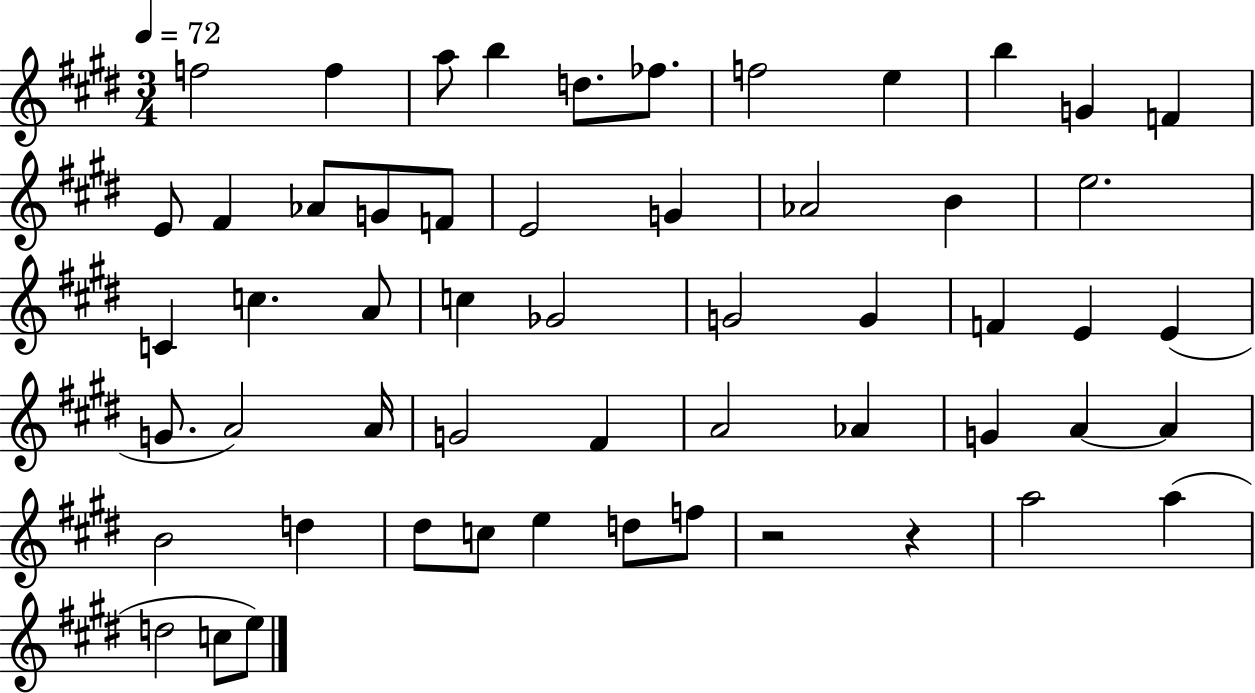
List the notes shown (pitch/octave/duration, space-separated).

F5/h F5/q A5/e B5/q D5/e. Fb5/e. F5/h E5/q B5/q G4/q F4/q E4/e F#4/q Ab4/e G4/e F4/e E4/h G4/q Ab4/h B4/q E5/h. C4/q C5/q. A4/e C5/q Gb4/h G4/h G4/q F4/q E4/q E4/q G4/e. A4/h A4/s G4/h F#4/q A4/h Ab4/q G4/q A4/q A4/q B4/h D5/q D#5/e C5/e E5/q D5/e F5/e R/h R/q A5/h A5/q D5/h C5/e E5/e